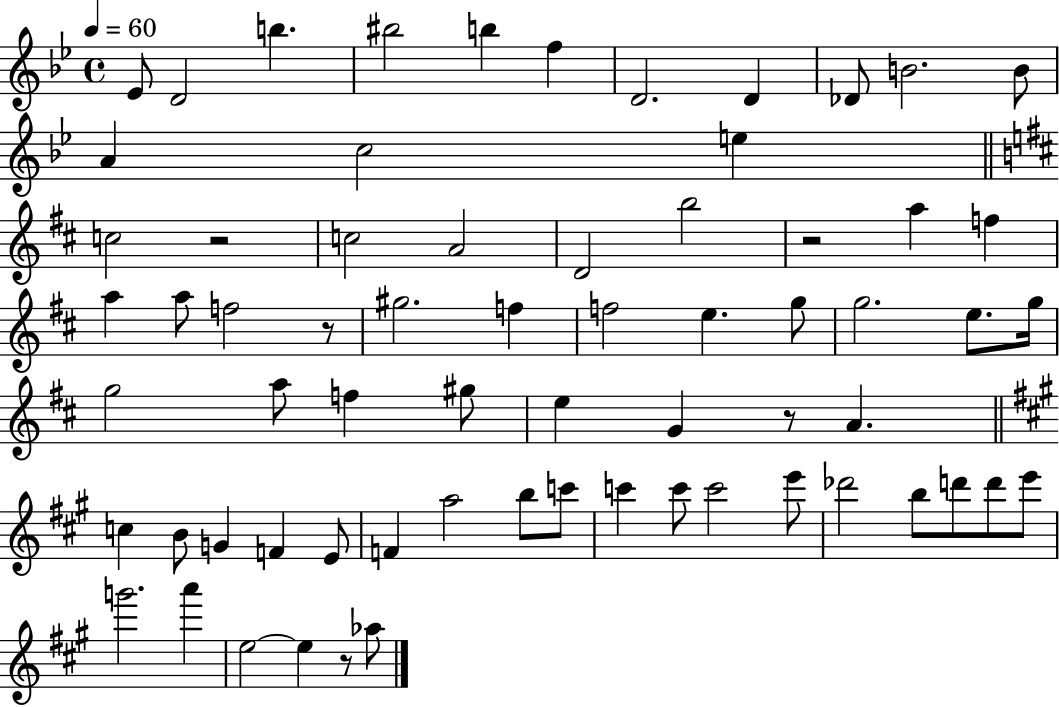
Eb4/e D4/h B5/q. B#5/h B5/q F5/q D4/h. D4/q Db4/e B4/h. B4/e A4/q C5/h E5/q C5/h R/h C5/h A4/h D4/h B5/h R/h A5/q F5/q A5/q A5/e F5/h R/e G#5/h. F5/q F5/h E5/q. G5/e G5/h. E5/e. G5/s G5/h A5/e F5/q G#5/e E5/q G4/q R/e A4/q. C5/q B4/e G4/q F4/q E4/e F4/q A5/h B5/e C6/e C6/q C6/e C6/h E6/e Db6/h B5/e D6/e D6/e E6/e G6/h. A6/q E5/h E5/q R/e Ab5/e